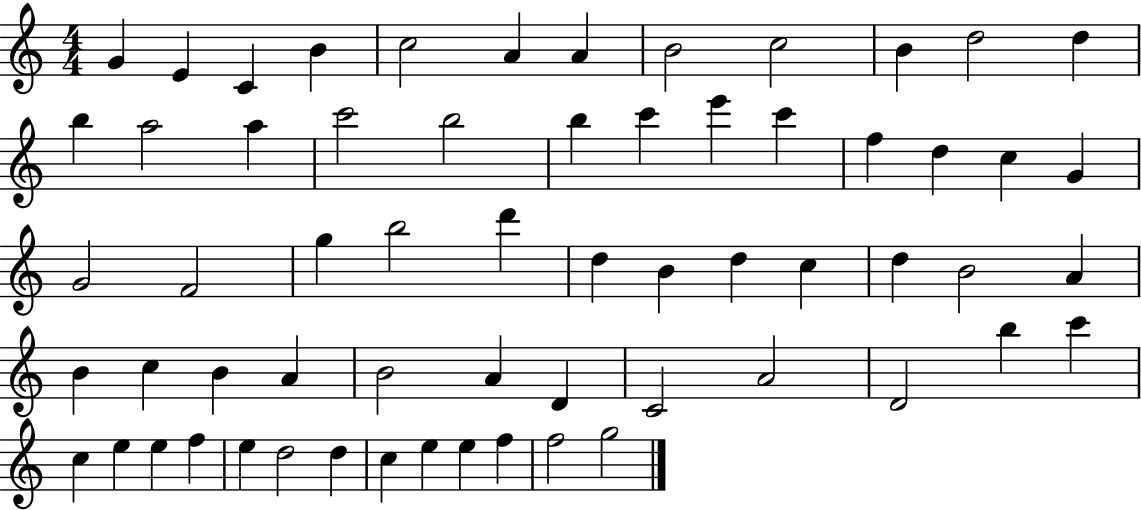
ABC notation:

X:1
T:
M:4/4
L:1/8
K:C
G2 E2 C2 B2 | c4 A2 A2 | B4 c4 | B2 d4 d2 |
b2 a4 a2 | c'4 b4 | b2 c'2 e'2 c'2 | f2 d2 c2 G2 |
G4 F4 | g2 b4 d'2 | d2 B2 d2 c2 | d2 B4 A2 |
B2 c2 B2 A2 | B4 A2 D2 | C4 A4 | D4 b2 c'2 |
c2 e2 e2 f2 | e2 d4 d2 | c2 e2 e2 f2 | f4 g4 |]